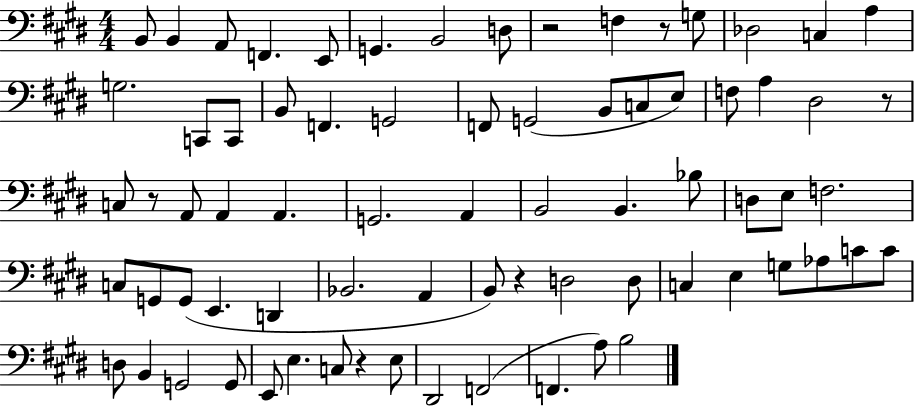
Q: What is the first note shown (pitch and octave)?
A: B2